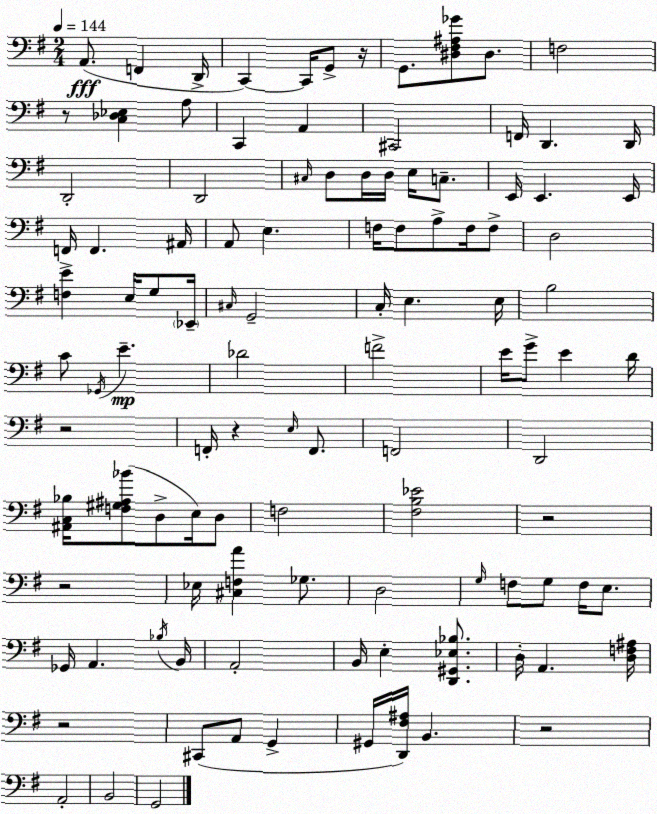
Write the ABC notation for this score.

X:1
T:
M:2/4
L:1/8
Q:1/4=144
K:G clef=bass
(!fff!A,,3/2 =F,,2 !accent!D,,/2 | C,,2-) C,,/2 !accent!G,, z/2 | G,,3/2 [^D,F,^A,_G] ^D,3/2 | =F,4 |
z [C,_D,_E,]2 A, | C,,2 A,,2 | ^C,,4 | =F,,/2 D,,3 D,,/2 |
.D,,4 | D,,4 | {^C,/2} D, D,/2 D,/2 E,/2 !tenuto!=C,3/2 | E,,/2 E,,3 E,,/2 |
!accent!=F,,/2 =F,,3 ^A,,/2 | A,, E,3 | =F,/2 =F, !accent!A, =F,/2 !accent!=F, | D,4 |
[=F,E]2 E,/2 G, !tenuto!_E,,/2 | {^C,/2} !tenuto!G,,4 | .C,/2 E,3 E,/2 | B,4 |
C {/_G,,/2} !mp!!tenuto!E3 | _D4 | !accent!=F4 | E/2 !accent!G E2 D/2 |
z4 | .=F,,/2 z2 {E,/2} =F,,3/2 | =F,,4 | D,,4 |
[^A,,C,_B,]/2 ([=F,^G,^A,_B] !accent!D, E,/2) D, | =F,4 | [F,B,_E]4 | z4 |
z4 | _E,/2 [^C,=F,A]2 _G,3/2 | D,4 | {G,/2} =F, G, =F,/2 E,3/2 |
_G,,/2 A,,3 {/_B,/2} =B,,/2 | .A,,4 | B,,/2 .E,2 [D,,^G,,_E,_B,]3/2 | .D,/2 A,,3 [D,=F,^A,]/2 |
z4 | (^C,, A,, !accent!G,,2 | ^G,,/2 [D,,F,^A,]/2) B,,3 | z4 |
.A,,4 | B,,4 | G,,4 |]